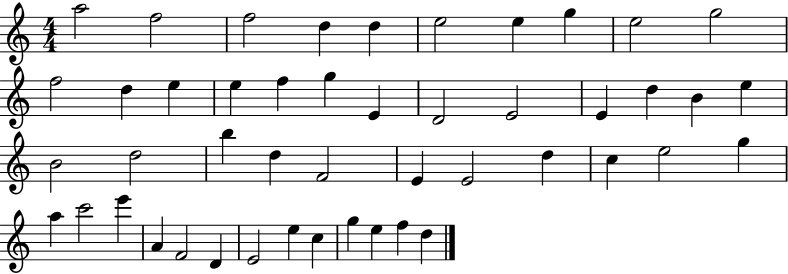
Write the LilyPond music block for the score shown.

{
  \clef treble
  \numericTimeSignature
  \time 4/4
  \key c \major
  a''2 f''2 | f''2 d''4 d''4 | e''2 e''4 g''4 | e''2 g''2 | \break f''2 d''4 e''4 | e''4 f''4 g''4 e'4 | d'2 e'2 | e'4 d''4 b'4 e''4 | \break b'2 d''2 | b''4 d''4 f'2 | e'4 e'2 d''4 | c''4 e''2 g''4 | \break a''4 c'''2 e'''4 | a'4 f'2 d'4 | e'2 e''4 c''4 | g''4 e''4 f''4 d''4 | \break \bar "|."
}